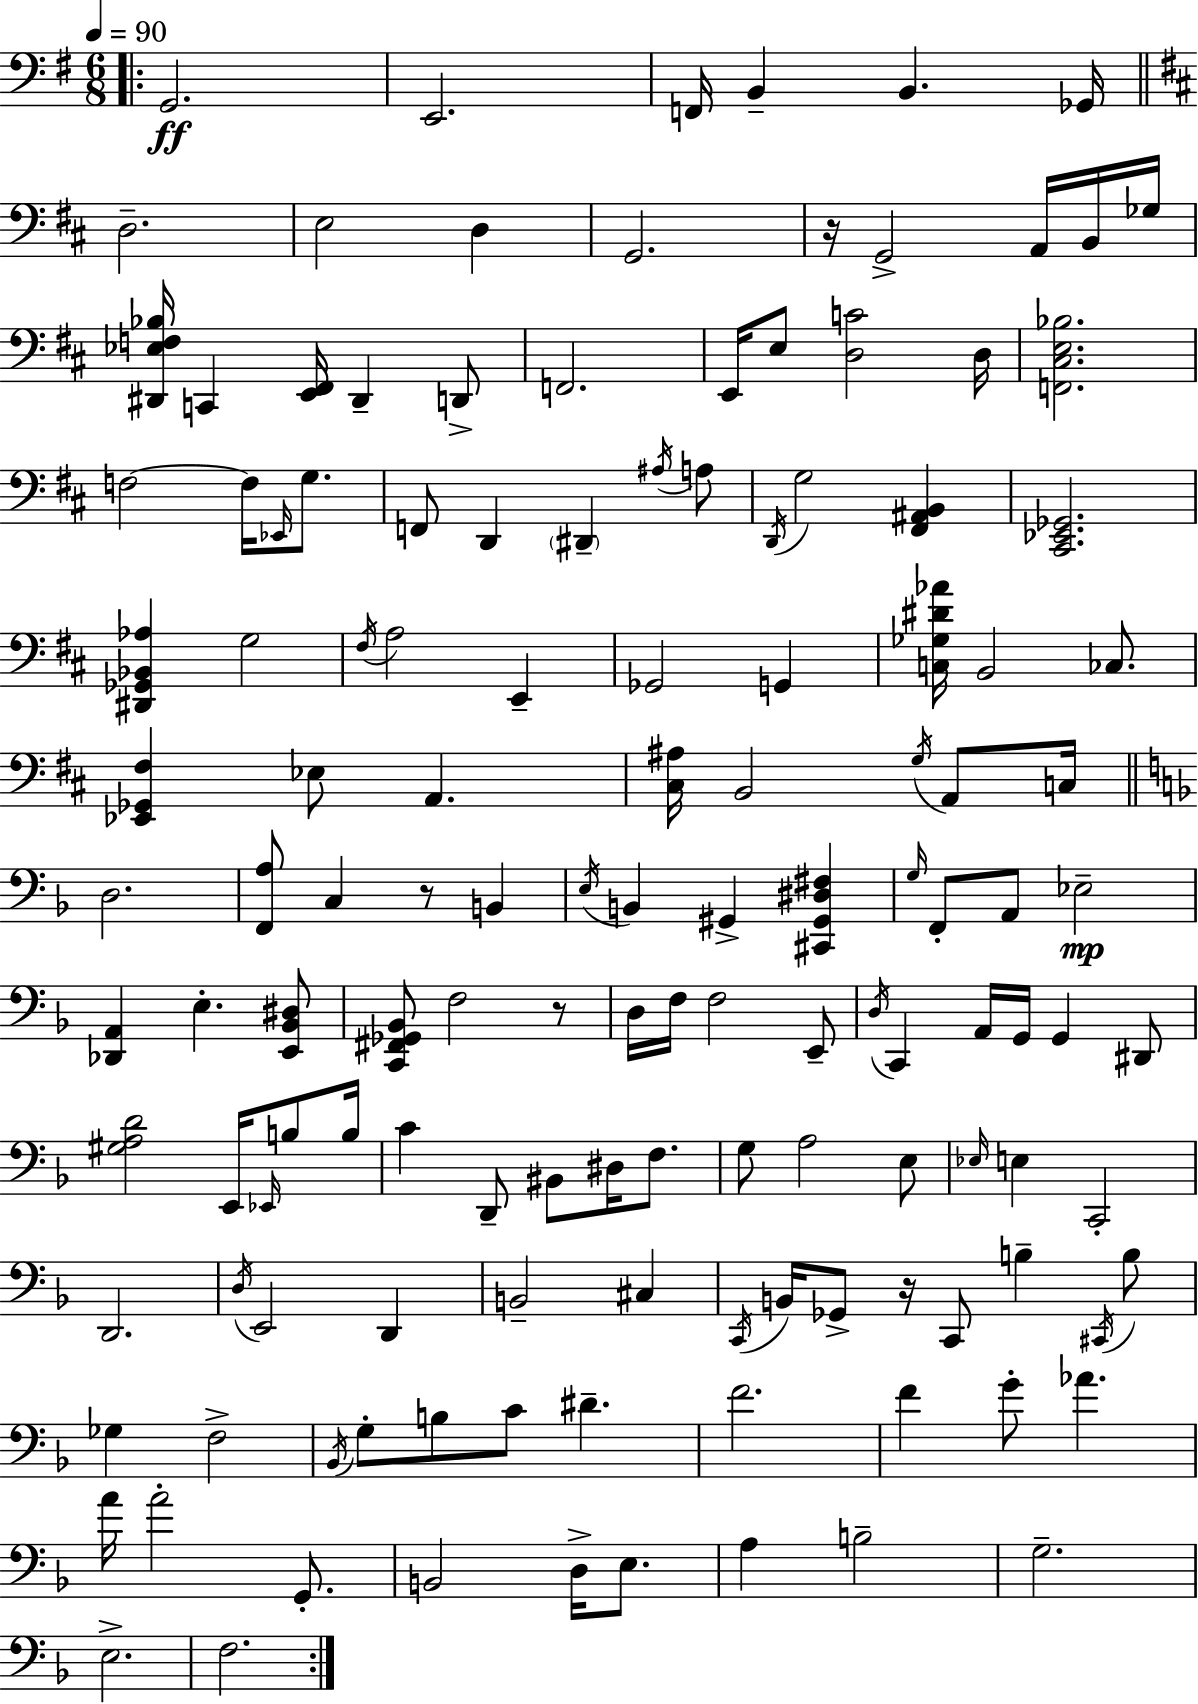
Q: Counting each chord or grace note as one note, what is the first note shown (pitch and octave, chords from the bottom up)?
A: G2